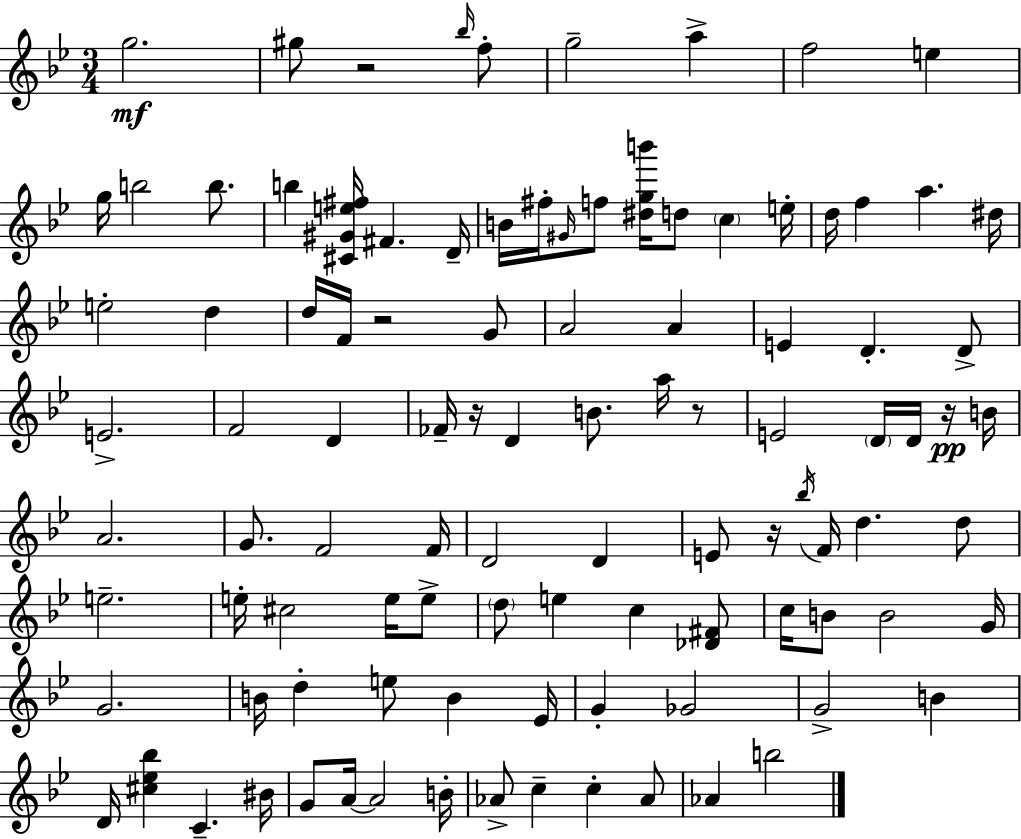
G5/h. G#5/e R/h {Bb5/s} F5/e G5/h A5/q F5/h E5/q G5/s B5/h B5/e. B5/q [C#4,G#4,E5,F#5]/s F#4/q. D4/s B4/s F#5/s {G#4/s} F5/e [D#5,G5,B6]/s D5/e C5/q E5/s D5/s F5/q A5/q. D#5/s E5/h D5/q D5/s F4/s R/h G4/e A4/h A4/q E4/q D4/q. D4/e E4/h. F4/h D4/q Fb4/s R/s D4/q B4/e. A5/s R/e E4/h D4/s D4/s R/s B4/s A4/h. G4/e. F4/h F4/s D4/h D4/q E4/e R/s {Bb5/s} F4/s D5/q. D5/e E5/h. E5/s C#5/h E5/s E5/e D5/e E5/q C5/q [Db4,F#4]/e C5/s B4/e B4/h G4/s G4/h. B4/s D5/q E5/e B4/q Eb4/s G4/q Gb4/h G4/h B4/q D4/s [C#5,Eb5,Bb5]/q C4/q. B#4/s G4/e A4/s A4/h B4/s Ab4/e C5/q C5/q Ab4/e Ab4/q B5/h